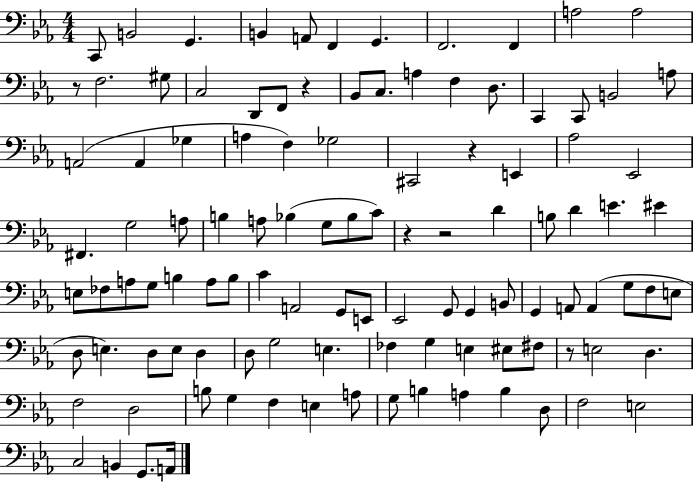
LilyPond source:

{
  \clef bass
  \numericTimeSignature
  \time 4/4
  \key ees \major
  c,8 b,2 g,4. | b,4 a,8 f,4 g,4. | f,2. f,4 | a2 a2 | \break r8 f2. gis8 | c2 d,8 f,8 r4 | bes,8 c8. a4 f4 d8. | c,4 c,8 b,2 a8 | \break a,2( a,4 ges4 | a4 f4) ges2 | cis,2 r4 e,4 | aes2 ees,2 | \break fis,4. g2 a8 | b4 a8 bes4( g8 bes8 c'8) | r4 r2 d'4 | b8 d'4 e'4. eis'4 | \break e8 fes8 a8 g8 b4 a8 b8 | c'4 a,2 g,8 e,8 | ees,2 g,8 g,4 b,8 | g,4 a,8 a,4( g8 f8 e8 | \break d8 e4.) d8 e8 d4 | d8 g2 e4. | fes4 g4 e4 eis8 fis8 | r8 e2 d4. | \break f2 d2 | b8 g4 f4 e4 a8 | g8 b4 a4 b4 d8 | f2 e2 | \break c2 b,4 g,8. a,16 | \bar "|."
}